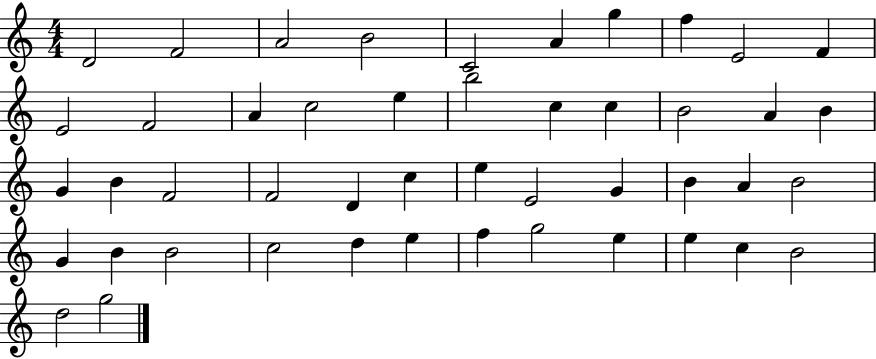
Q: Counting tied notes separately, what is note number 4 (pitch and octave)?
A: B4